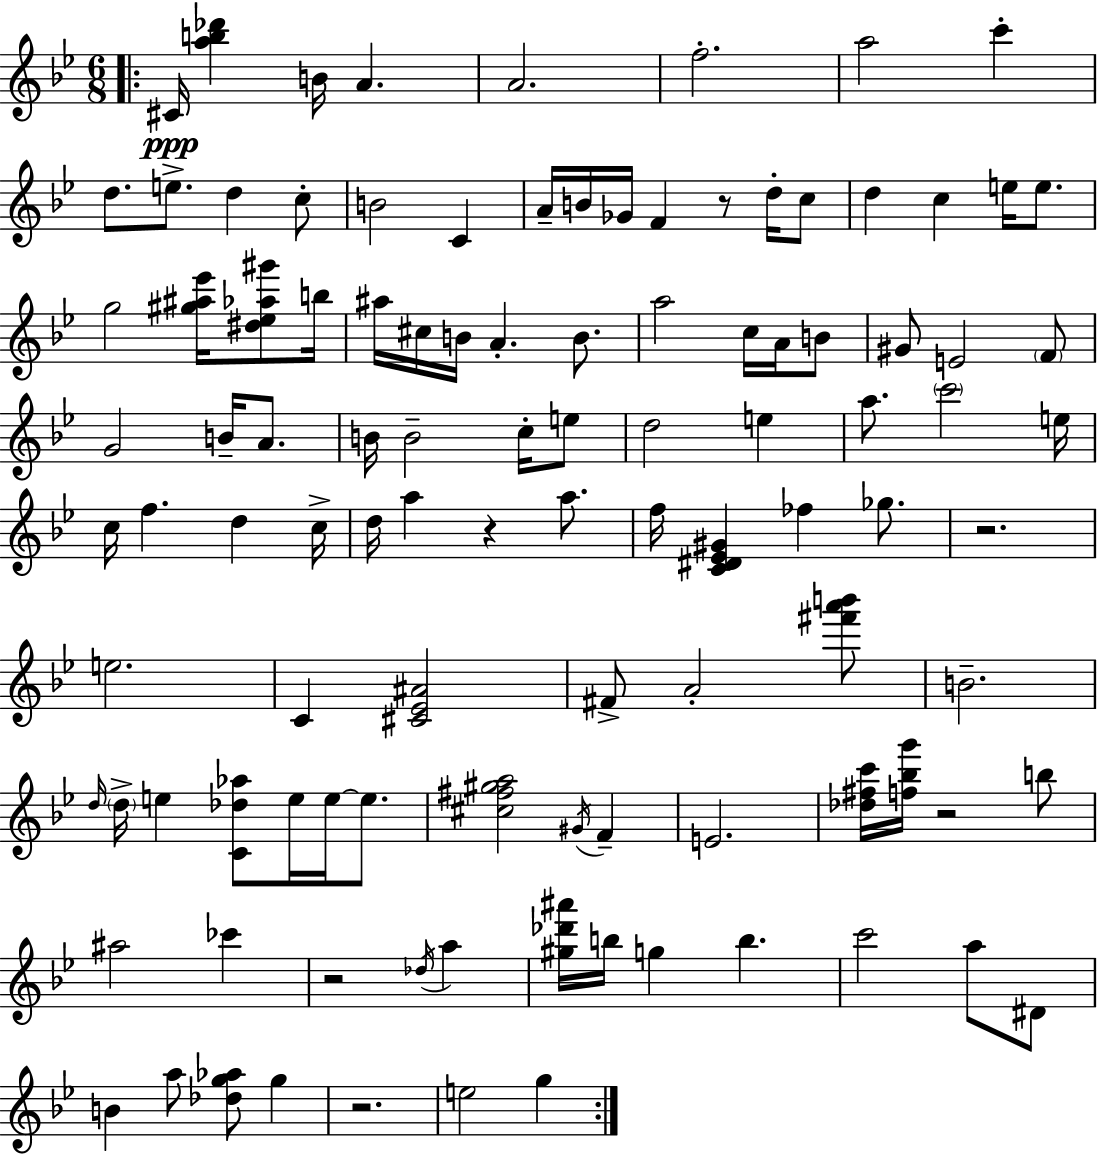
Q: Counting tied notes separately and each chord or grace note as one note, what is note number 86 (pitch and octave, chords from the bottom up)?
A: Cb6